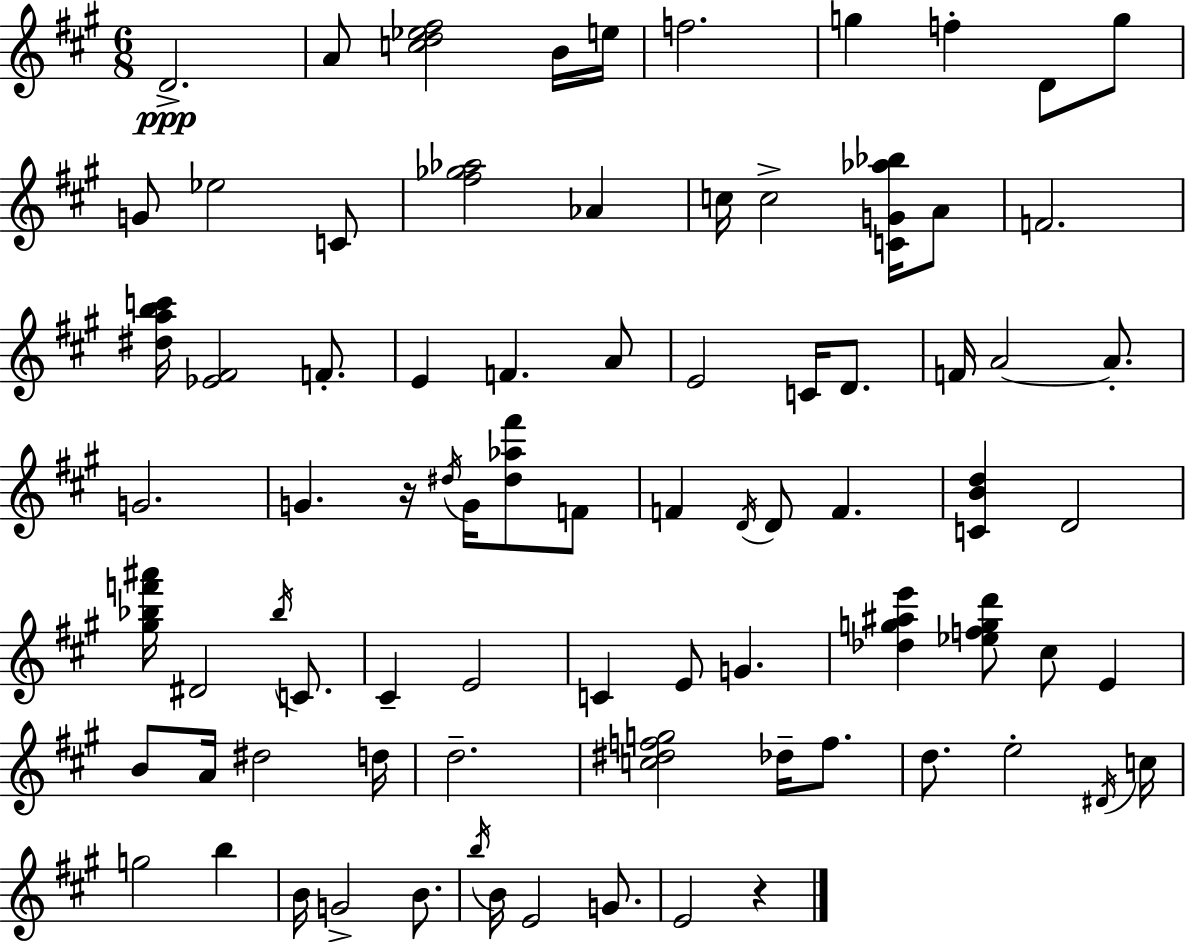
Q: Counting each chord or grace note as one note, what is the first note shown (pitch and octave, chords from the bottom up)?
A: D4